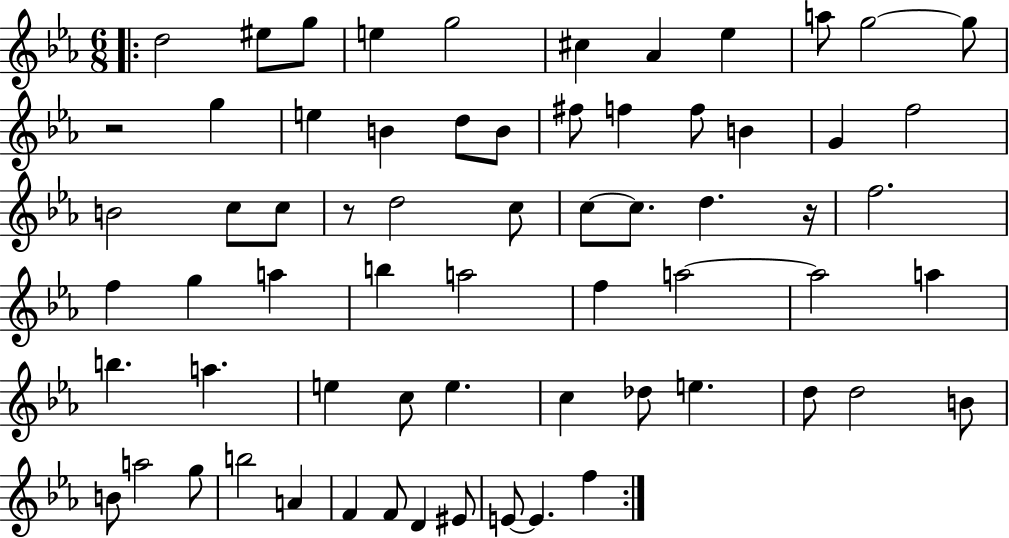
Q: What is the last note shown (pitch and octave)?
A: F5